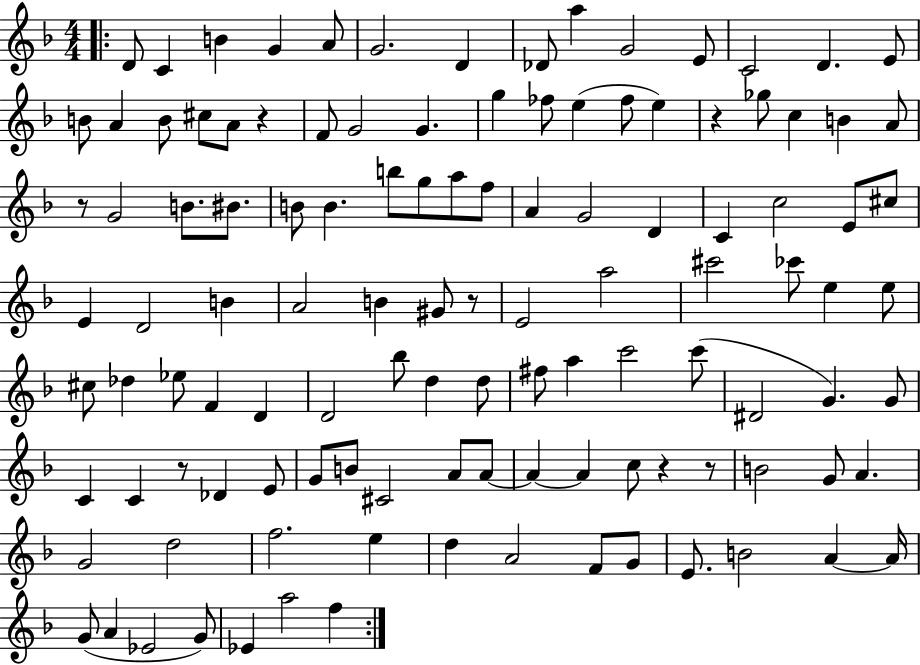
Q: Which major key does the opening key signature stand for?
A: F major